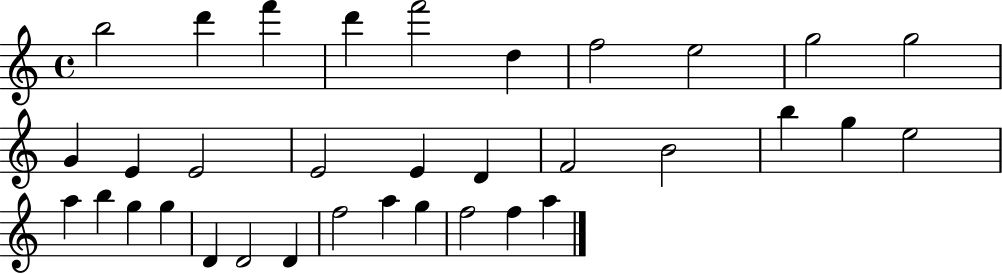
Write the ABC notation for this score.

X:1
T:
M:C
L:1/8
K:C
b4 d'2 f'2 | d'2 f'4 d2 | f4 e4 | g4 g4 |
G2 E2 E4 | E4 E2 D2 | F4 B4 | b2 g2 e4 |
a2 b2 g2 g2 | D2 D4 D2 | f4 a2 g2 | f4 f2 a2 |]